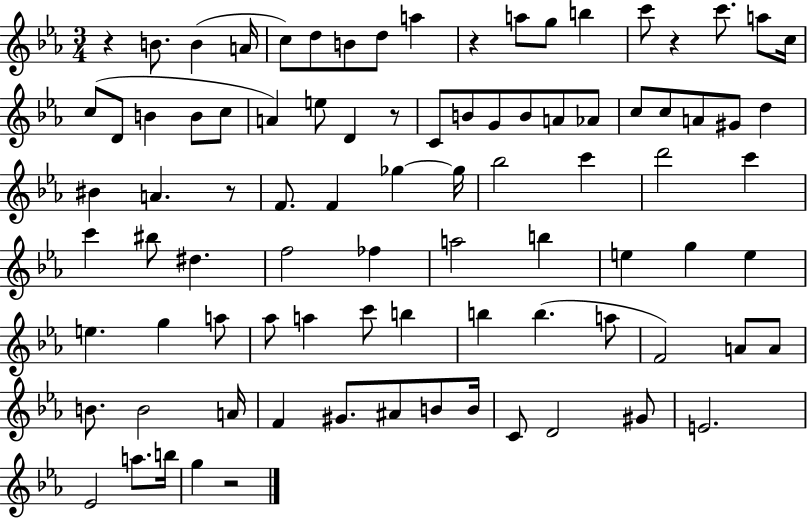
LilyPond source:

{
  \clef treble
  \numericTimeSignature
  \time 3/4
  \key ees \major
  r4 b'8. b'4( a'16 | c''8) d''8 b'8 d''8 a''4 | r4 a''8 g''8 b''4 | c'''8 r4 c'''8. a''8 c''16 | \break c''8( d'8 b'4 b'8 c''8 | a'4) e''8 d'4 r8 | c'8 b'8 g'8 b'8 a'8 aes'8 | c''8 c''8 a'8 gis'8 d''4 | \break bis'4 a'4. r8 | f'8. f'4 ges''4~ ges''16 | bes''2 c'''4 | d'''2 c'''4 | \break c'''4 bis''8 dis''4. | f''2 fes''4 | a''2 b''4 | e''4 g''4 e''4 | \break e''4. g''4 a''8 | aes''8 a''4 c'''8 b''4 | b''4 b''4.( a''8 | f'2) a'8 a'8 | \break b'8. b'2 a'16 | f'4 gis'8. ais'8 b'8 b'16 | c'8 d'2 gis'8 | e'2. | \break ees'2 a''8. b''16 | g''4 r2 | \bar "|."
}